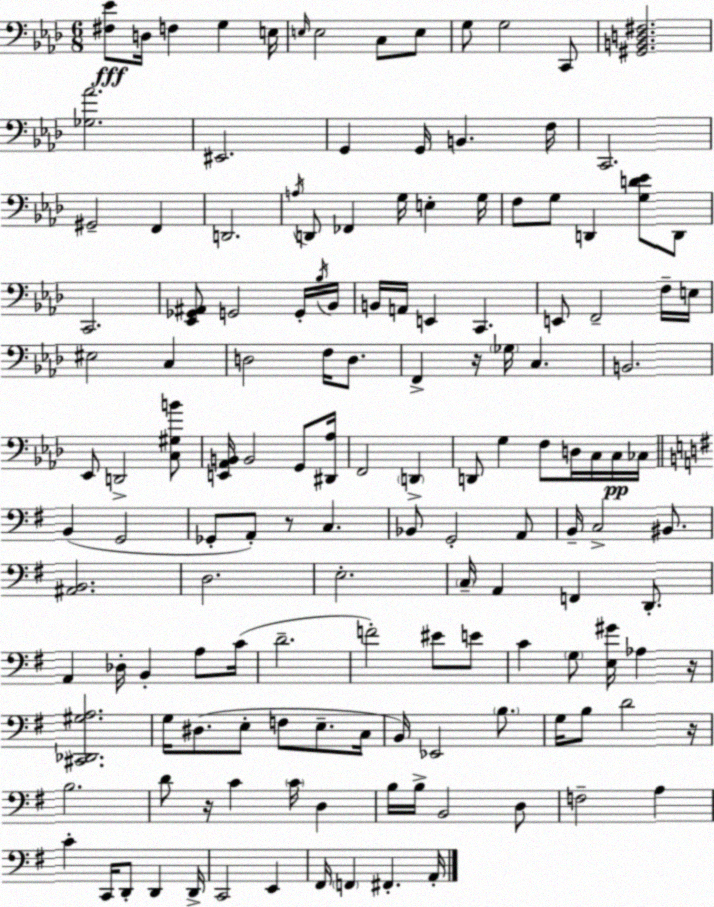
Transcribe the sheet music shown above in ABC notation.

X:1
T:
M:6/8
L:1/8
K:Fm clef=bass
!fff![^F,E] =D,/2 =F,2 G,2 =E,/2 | {=E,/2} =E,4 C, =E, | G, G,4 C,, | [^G,,=B,,=D,^F,]6 |
[_G,A]6 | ^E,,6 | G,,2 G,,/2 =B,,3 F,/2 | C,,6 |
!tenuto!^G,,4 F,,2 | =D,,6 | {/=A,/2} =D,, _F,,2 G,/2 .=E,2 G,/2 | F, G, =D,,2 [G,=DE] =D,, |
C,,6 | [E,,_G,,^A,,] =G,,4 .=G,,/2 {/B,/2} B,,/2 | =B,,/2 =A,,/2 =E,,2 C,,3 | =E,, !tenuto!F,,4 !tenuto!F,/2 =E,/2 |
^E,4 C,2 | =D,4 F,/2 =D,3/2 | !accent!F,,2 z/2 _G,/2 C,3 | =B,,6 |
E,, !accent!=D,,4 [C,^G,=B] | [=E,,A,,=B,,]/2 =B,,4 G,, [^D,,A,]/2 | F,,4 !accent!=D,,2 | =D,, G,2 F, =D,/2 C,/2 !pp!C,/2 _C,/2 ||
K:G clef=bass
(B,,2 G,,4 | ._G,, .A,,) z C,3 | _B,, .G,,4 A,, | !tenuto!B,,/2 !accent!C,4 ^B,,3/2 |
[^A,,B,,]6 | D,6 | .E,6 | !tenuto!C,/2 A,,2 =F,,2 .D,,3/2 |
A,,2 ._D,/2 .B,,2 A, (C/2 | !tenuto!D6 | .=F4) ^E =E | C2 G, [E,^G]/2 _A,2 z/2 |
[^C,,_D,,^G,A,]6 | G,/2 (^D,3/2 .E, =F, !tenuto!E,3/2 C,/2 | B,,/2) _E,,4 B,3/2 | G,/2 B, D4 z/2 |
B,6 | D z/2 C2 C/2 D,2 | B,/2 !accent!B,/2 B,,4 D, | !tenuto!=F,4 A,2 |
.C2 C,,/2 .D,, D,,2 !accent!D,,/2 | C,,4 E,,2 | F,,/2 =F,,2 .^F,,3 .A,,/2 |]